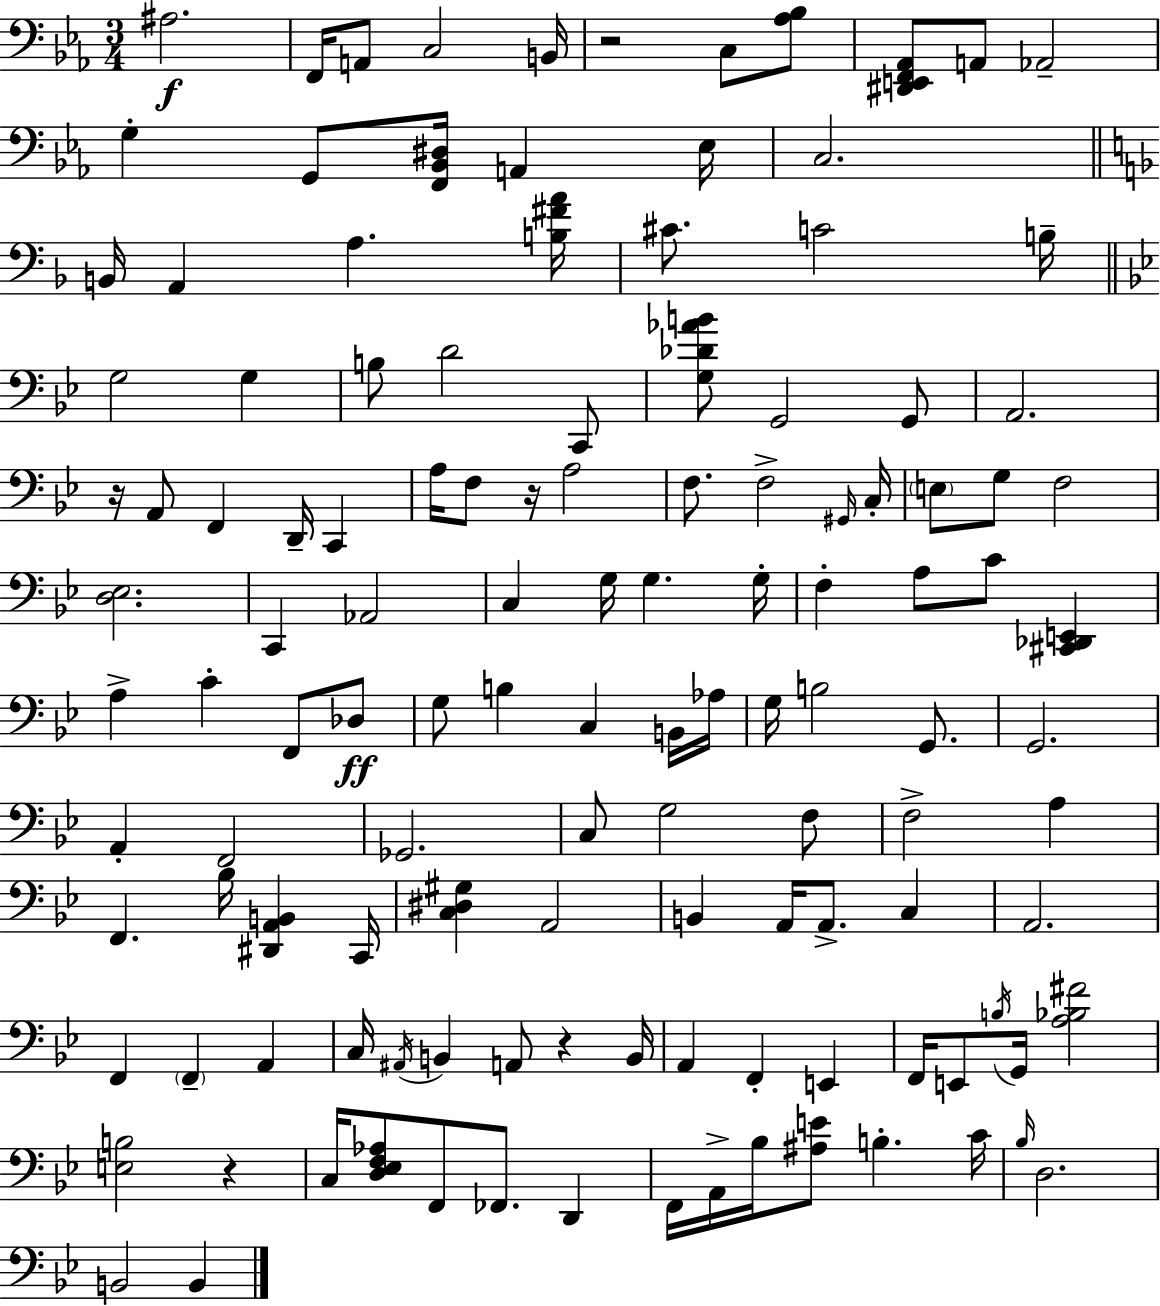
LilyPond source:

{
  \clef bass
  \numericTimeSignature
  \time 3/4
  \key c \minor
  ais2.\f | f,16 a,8 c2 b,16 | r2 c8 <aes bes>8 | <dis, e, f, aes,>8 a,8 aes,2-- | \break g4-. g,8 <f, bes, dis>16 a,4 ees16 | c2. | \bar "||" \break \key f \major b,16 a,4 a4. <b fis' a'>16 | cis'8. c'2 b16-- | \bar "||" \break \key bes \major g2 g4 | b8 d'2 c,8 | <g des' aes' b'>8 g,2 g,8 | a,2. | \break r16 a,8 f,4 d,16-- c,4 | a16 f8 r16 a2 | f8. f2-> \grace { gis,16 } c16-. | \parenthesize e8 g8 f2 | \break <d ees>2. | c,4 aes,2 | c4 g16 g4. g16-. | f4-. a8 c'8 <cis, des, e,>4 | \break a4-> c'4-. f,8 des8\ff | g8 b4 c4 b,16 aes16 | g16 b2 g,8. | g,2. | \break a,4-. f,2 | ges,2. | c8 g2 f8 | f2-> a4 | \break f,4. bes16 <dis, a, b,>4 c,16 | <c dis gis>4 a,2 | b,4 a,16 a,8.-> c4 | a,2. | \break f,4 \parenthesize f,4-- a,4 | c16 \acciaccatura { ais,16 } b,4 a,8 r4 b,16 | a,4 f,4-. e,4 | f,16 e,8 \acciaccatura { b16 } g,16 <a bes fis'>2 | \break <e b>2 r4 | c16 <d ees f aes>8 f,8 fes,8. d,4 | f,16 a,16-> bes16 <ais e'>8 b4.-. c'16 | \grace { bes16 } d2. | \break b,2 b,4 | \bar "|."
}